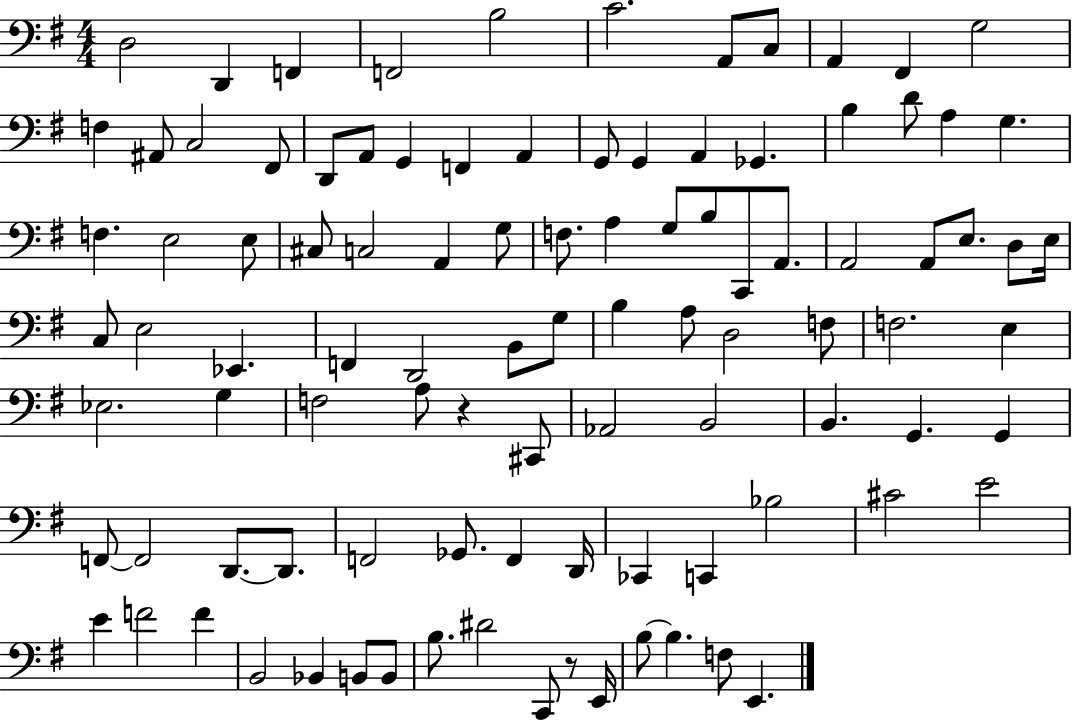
D3/h D2/q F2/q F2/h B3/h C4/h. A2/e C3/e A2/q F#2/q G3/h F3/q A#2/e C3/h F#2/e D2/e A2/e G2/q F2/q A2/q G2/e G2/q A2/q Gb2/q. B3/q D4/e A3/q G3/q. F3/q. E3/h E3/e C#3/e C3/h A2/q G3/e F3/e. A3/q G3/e B3/e C2/e A2/e. A2/h A2/e E3/e. D3/e E3/s C3/e E3/h Eb2/q. F2/q D2/h B2/e G3/e B3/q A3/e D3/h F3/e F3/h. E3/q Eb3/h. G3/q F3/h A3/e R/q C#2/e Ab2/h B2/h B2/q. G2/q. G2/q F2/e F2/h D2/e. D2/e. F2/h Gb2/e. F2/q D2/s Cb2/q C2/q Bb3/h C#4/h E4/h E4/q F4/h F4/q B2/h Bb2/q B2/e B2/e B3/e. D#4/h C2/e R/e E2/s B3/e B3/q. F3/e E2/q.